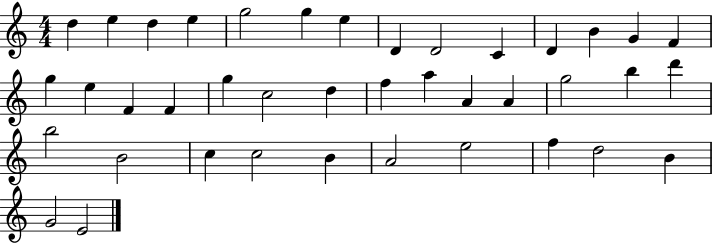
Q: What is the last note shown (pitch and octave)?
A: E4